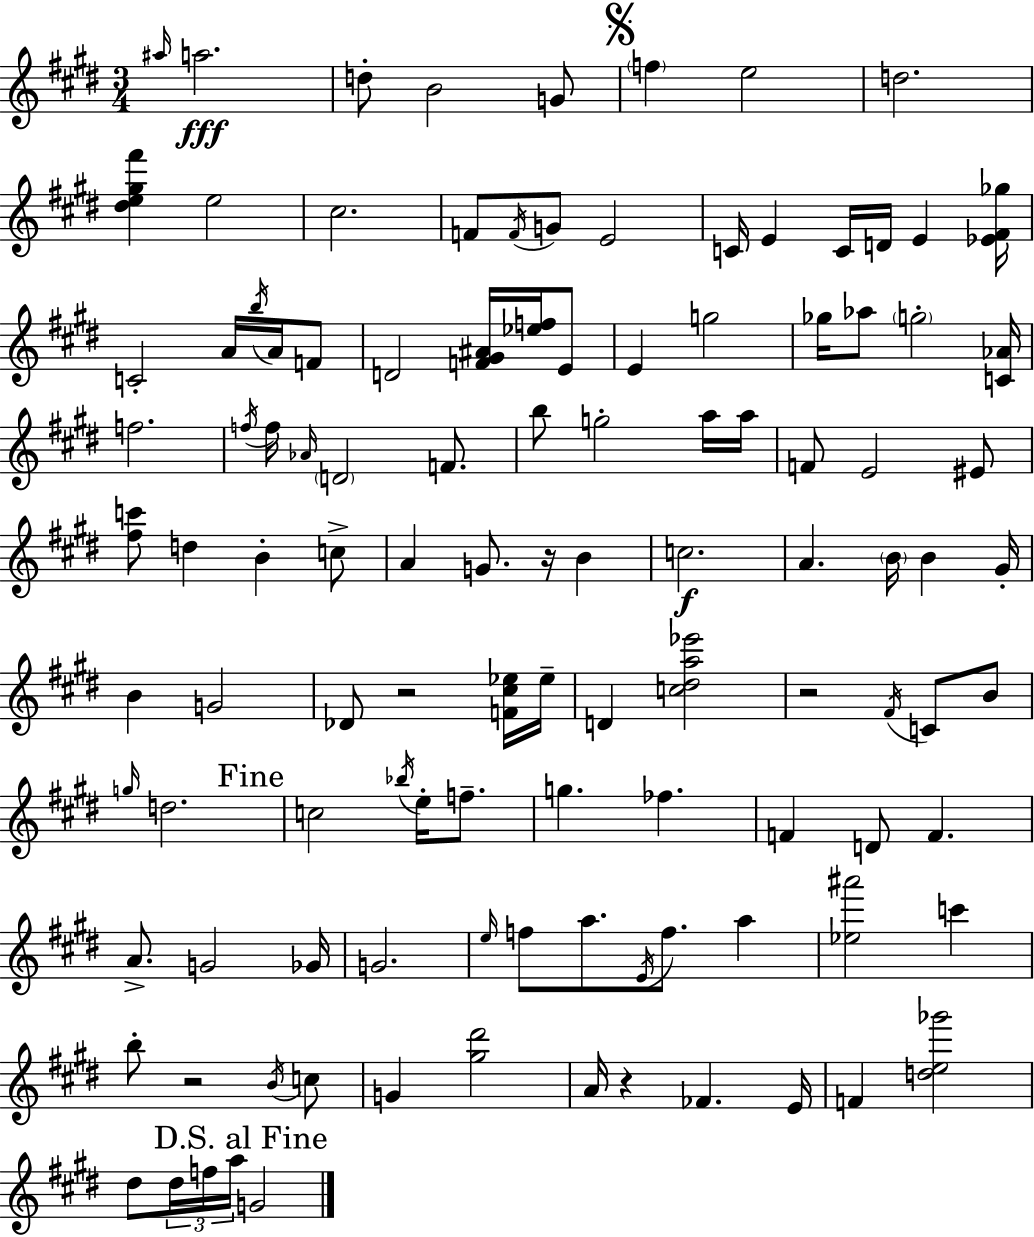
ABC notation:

X:1
T:
M:3/4
L:1/8
K:E
{^a/2} !fff!=a6 | .=d B4 =G !segno!| =f2 e4 | =d6 |
[degf']2 e4 | c6 | =F {/=F/2} =G E4 | =C/2 E2 =C/2 =D/2 E2 [_EF_g]/2 |
.=C4 A/2 {/b/2} A/2 =F | =D4 [=FG^A]/2 [_e=f]/2 =E | E2 =g4 | _g/2 _a .=g4 [=C_A]/2 |
=f6 | {/=f/2} =f/2 {_A/2} =D4 =F3/2 | b .=g4 a/2 a/2 | =F E4 ^E |
[f=c'] =d2 .B2 !accent!=c | A2 =G3/2 z/2 B2 | !f!=c6 | A3 B/2 B2 .G/2 |
B2 =G4 | _D z4 [=Fc_e]/2 !tenuto!_e/2 | =D2 [=c^da_e']4 | z4 {/F/2} =C B |
{=g/2} =d6 "^Fine"| =c4 {/_b/2} .e/2 !tenuto!=f3/2 | =g3 _f3 | =F2 =D =F3 |
!accent!A3/2 =G4 _G/2 | =G6 | {e/2} =f a3/2 {/E/2} =f3/2 a2 | [_e^a']4 =c'2 |
.b z4 {/B/2} =c | =G2 [^gd']4 | A/2 z2 _F3 E/2 | =F2 [=de_g']4 |
d (3d/2 =f/2 a/2 =G4 "^D.S. al Fine"|]